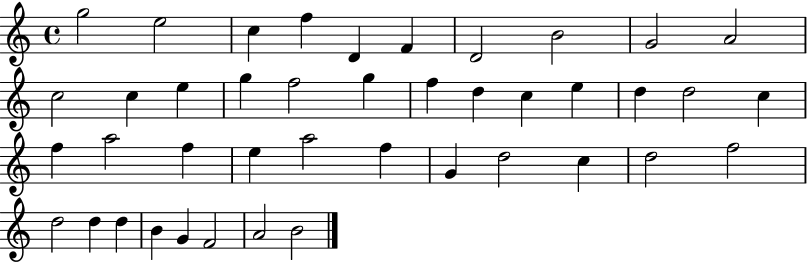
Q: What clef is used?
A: treble